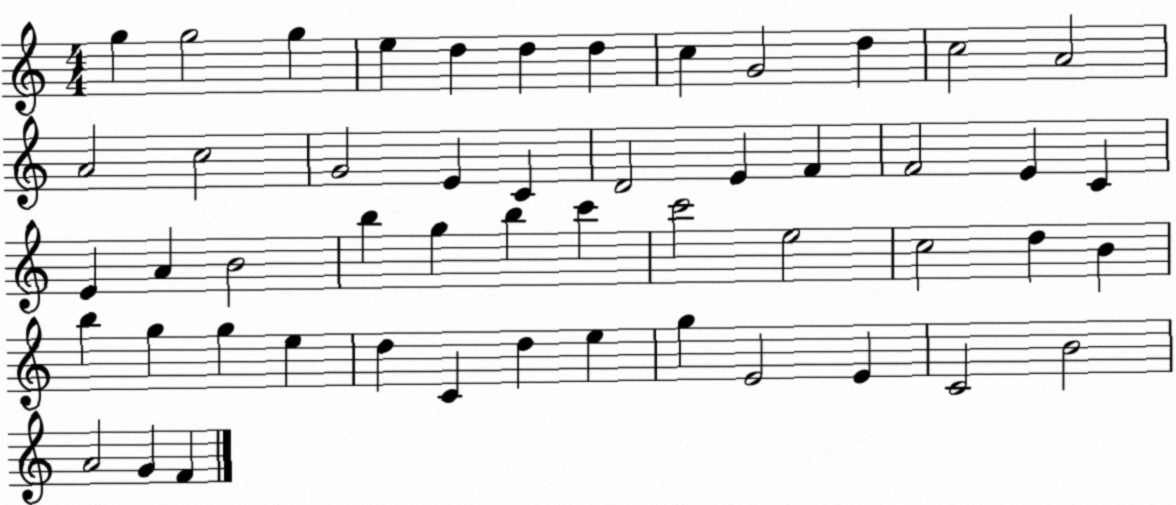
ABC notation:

X:1
T:
M:4/4
L:1/8
K:C
g2 g4 g2 | e2 d2 d2 d2 | c2 G4 d2 | c4 A4 |
A4 c4 | G4 E2 C2 | D4 E2 F2 | F4 E2 C2 |
E2 A2 B4 | b2 g2 b2 c'2 | c'4 e4 | c4 d2 B2 |
b2 g2 g2 e2 | d2 C2 d2 e2 | g2 E4 E2 | C4 B4 |
A4 G2 F2 |]